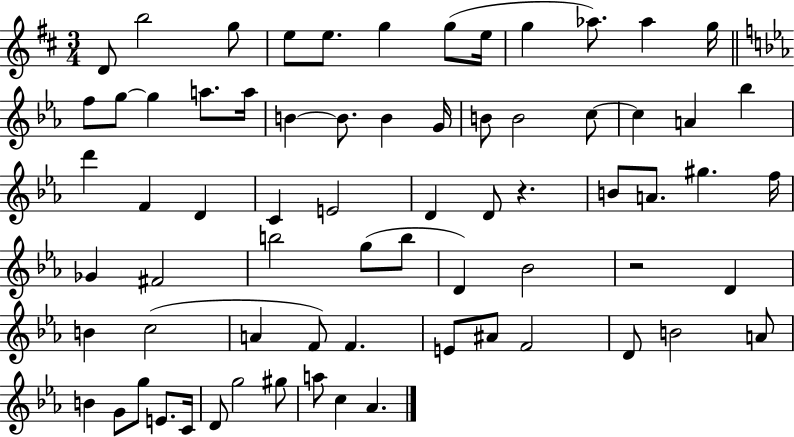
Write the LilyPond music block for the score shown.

{
  \clef treble
  \numericTimeSignature
  \time 3/4
  \key d \major
  d'8 b''2 g''8 | e''8 e''8. g''4 g''8( e''16 | g''4 aes''8.) aes''4 g''16 | \bar "||" \break \key ees \major f''8 g''8~ g''4 a''8. a''16 | b'4~ b'8. b'4 g'16 | b'8 b'2 c''8~ | c''4 a'4 bes''4 | \break d'''4 f'4 d'4 | c'4 e'2 | d'4 d'8 r4. | b'8 a'8. gis''4. f''16 | \break ges'4 fis'2 | b''2 g''8( b''8 | d'4) bes'2 | r2 d'4 | \break b'4 c''2( | a'4 f'8) f'4. | e'8 ais'8 f'2 | d'8 b'2 a'8 | \break b'4 g'8 g''8 e'8. c'16 | d'8 g''2 gis''8 | a''8 c''4 aes'4. | \bar "|."
}